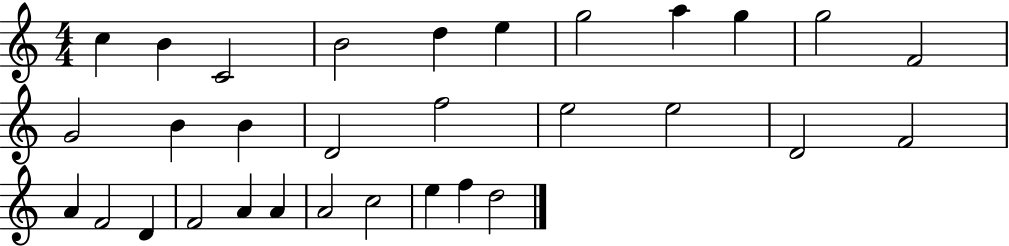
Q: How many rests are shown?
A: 0